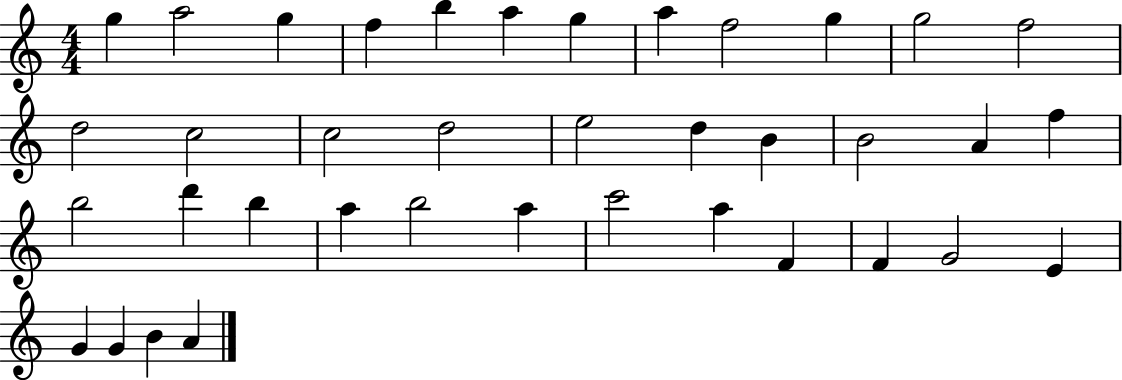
G5/q A5/h G5/q F5/q B5/q A5/q G5/q A5/q F5/h G5/q G5/h F5/h D5/h C5/h C5/h D5/h E5/h D5/q B4/q B4/h A4/q F5/q B5/h D6/q B5/q A5/q B5/h A5/q C6/h A5/q F4/q F4/q G4/h E4/q G4/q G4/q B4/q A4/q